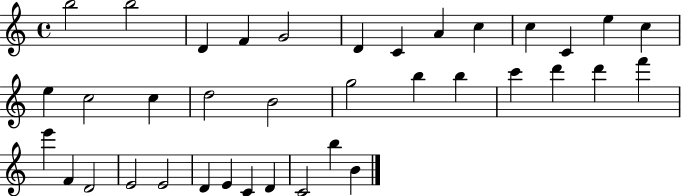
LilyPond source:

{
  \clef treble
  \time 4/4
  \defaultTimeSignature
  \key c \major
  b''2 b''2 | d'4 f'4 g'2 | d'4 c'4 a'4 c''4 | c''4 c'4 e''4 c''4 | \break e''4 c''2 c''4 | d''2 b'2 | g''2 b''4 b''4 | c'''4 d'''4 d'''4 f'''4 | \break e'''4 f'4 d'2 | e'2 e'2 | d'4 e'4 c'4 d'4 | c'2 b''4 b'4 | \break \bar "|."
}